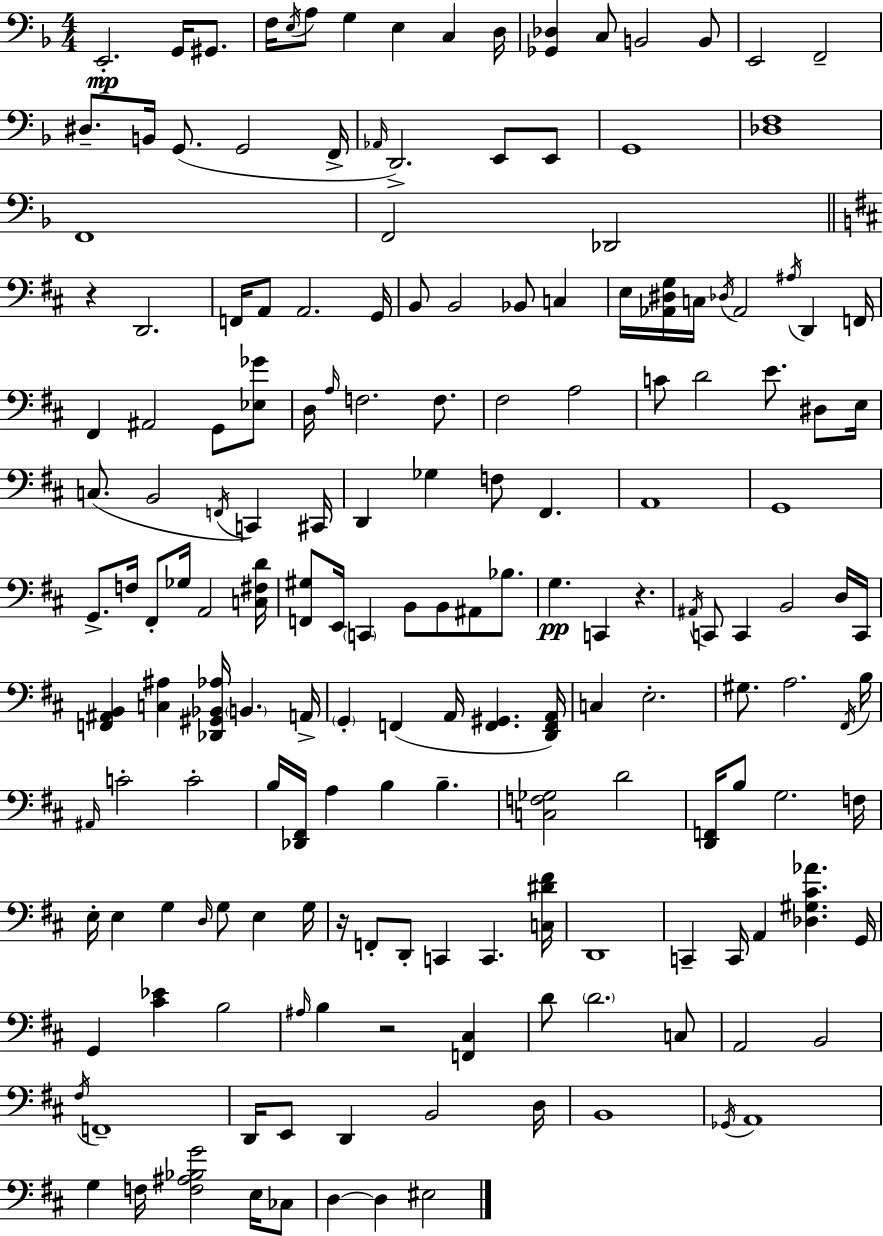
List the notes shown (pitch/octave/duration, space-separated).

E2/h. G2/s G#2/e. F3/s {E3/s} A3/e G3/q E3/q C3/q D3/s [Gb2,Db3]/q C3/e B2/h B2/e E2/h F2/h D#3/e. B2/s G2/e. G2/h F2/s {Ab2/s} D2/h. E2/e E2/e G2/w [Db3,F3]/w F2/w F2/h Db2/h R/q D2/h. F2/s A2/e A2/h. G2/s B2/e B2/h Bb2/e C3/q E3/s [Ab2,D#3,G3]/s C3/s {Db3/s} Ab2/h {A#3/s} D2/q F2/s F#2/q A#2/h G2/e [Eb3,Gb4]/e D3/s {A3/s} F3/h. F3/e. F#3/h A3/h C4/e D4/h E4/e. D#3/e E3/s C3/e. B2/h {F2/s} C2/q C#2/s D2/q Gb3/q F3/e F#2/q. A2/w G2/w G2/e. F3/s F#2/e Gb3/s A2/h [C3,F#3,D4]/s [F2,G#3]/e E2/s C2/q B2/e B2/e A#2/e Bb3/e. G3/q. C2/q R/q. {A#2/s} C2/e C2/q B2/h D3/s C2/s [F2,A#2,B2]/q [C3,A#3]/q [Db2,G#2,Bb2,Ab3]/s B2/q. A2/s G2/q F2/q A2/s [F2,G#2]/q. [D2,F2,A2]/s C3/q E3/h. G#3/e. A3/h. {F#2/s} B3/s {A#2/s} C4/h C4/h B3/s [Db2,F#2]/s A3/q B3/q B3/q. [C3,F3,Gb3]/h D4/h [D2,F2]/s B3/e G3/h. F3/s E3/s E3/q G3/q {D3/s} G3/e E3/q G3/s R/s F2/e D2/e C2/q C2/q. [C3,D#4,F#4]/s D2/w C2/q C2/s A2/q [Db3,G#3,C#4,Ab4]/q. G2/s G2/q [C#4,Eb4]/q B3/h {A#3/s} B3/q R/h [F2,C#3]/q D4/e D4/h. C3/e A2/h B2/h {F#3/s} F2/w D2/s E2/e D2/q B2/h D3/s B2/w {Gb2/s} A2/w G3/q F3/s [F3,A#3,Bb3,G4]/h E3/s Cb3/e D3/q D3/q E#3/h